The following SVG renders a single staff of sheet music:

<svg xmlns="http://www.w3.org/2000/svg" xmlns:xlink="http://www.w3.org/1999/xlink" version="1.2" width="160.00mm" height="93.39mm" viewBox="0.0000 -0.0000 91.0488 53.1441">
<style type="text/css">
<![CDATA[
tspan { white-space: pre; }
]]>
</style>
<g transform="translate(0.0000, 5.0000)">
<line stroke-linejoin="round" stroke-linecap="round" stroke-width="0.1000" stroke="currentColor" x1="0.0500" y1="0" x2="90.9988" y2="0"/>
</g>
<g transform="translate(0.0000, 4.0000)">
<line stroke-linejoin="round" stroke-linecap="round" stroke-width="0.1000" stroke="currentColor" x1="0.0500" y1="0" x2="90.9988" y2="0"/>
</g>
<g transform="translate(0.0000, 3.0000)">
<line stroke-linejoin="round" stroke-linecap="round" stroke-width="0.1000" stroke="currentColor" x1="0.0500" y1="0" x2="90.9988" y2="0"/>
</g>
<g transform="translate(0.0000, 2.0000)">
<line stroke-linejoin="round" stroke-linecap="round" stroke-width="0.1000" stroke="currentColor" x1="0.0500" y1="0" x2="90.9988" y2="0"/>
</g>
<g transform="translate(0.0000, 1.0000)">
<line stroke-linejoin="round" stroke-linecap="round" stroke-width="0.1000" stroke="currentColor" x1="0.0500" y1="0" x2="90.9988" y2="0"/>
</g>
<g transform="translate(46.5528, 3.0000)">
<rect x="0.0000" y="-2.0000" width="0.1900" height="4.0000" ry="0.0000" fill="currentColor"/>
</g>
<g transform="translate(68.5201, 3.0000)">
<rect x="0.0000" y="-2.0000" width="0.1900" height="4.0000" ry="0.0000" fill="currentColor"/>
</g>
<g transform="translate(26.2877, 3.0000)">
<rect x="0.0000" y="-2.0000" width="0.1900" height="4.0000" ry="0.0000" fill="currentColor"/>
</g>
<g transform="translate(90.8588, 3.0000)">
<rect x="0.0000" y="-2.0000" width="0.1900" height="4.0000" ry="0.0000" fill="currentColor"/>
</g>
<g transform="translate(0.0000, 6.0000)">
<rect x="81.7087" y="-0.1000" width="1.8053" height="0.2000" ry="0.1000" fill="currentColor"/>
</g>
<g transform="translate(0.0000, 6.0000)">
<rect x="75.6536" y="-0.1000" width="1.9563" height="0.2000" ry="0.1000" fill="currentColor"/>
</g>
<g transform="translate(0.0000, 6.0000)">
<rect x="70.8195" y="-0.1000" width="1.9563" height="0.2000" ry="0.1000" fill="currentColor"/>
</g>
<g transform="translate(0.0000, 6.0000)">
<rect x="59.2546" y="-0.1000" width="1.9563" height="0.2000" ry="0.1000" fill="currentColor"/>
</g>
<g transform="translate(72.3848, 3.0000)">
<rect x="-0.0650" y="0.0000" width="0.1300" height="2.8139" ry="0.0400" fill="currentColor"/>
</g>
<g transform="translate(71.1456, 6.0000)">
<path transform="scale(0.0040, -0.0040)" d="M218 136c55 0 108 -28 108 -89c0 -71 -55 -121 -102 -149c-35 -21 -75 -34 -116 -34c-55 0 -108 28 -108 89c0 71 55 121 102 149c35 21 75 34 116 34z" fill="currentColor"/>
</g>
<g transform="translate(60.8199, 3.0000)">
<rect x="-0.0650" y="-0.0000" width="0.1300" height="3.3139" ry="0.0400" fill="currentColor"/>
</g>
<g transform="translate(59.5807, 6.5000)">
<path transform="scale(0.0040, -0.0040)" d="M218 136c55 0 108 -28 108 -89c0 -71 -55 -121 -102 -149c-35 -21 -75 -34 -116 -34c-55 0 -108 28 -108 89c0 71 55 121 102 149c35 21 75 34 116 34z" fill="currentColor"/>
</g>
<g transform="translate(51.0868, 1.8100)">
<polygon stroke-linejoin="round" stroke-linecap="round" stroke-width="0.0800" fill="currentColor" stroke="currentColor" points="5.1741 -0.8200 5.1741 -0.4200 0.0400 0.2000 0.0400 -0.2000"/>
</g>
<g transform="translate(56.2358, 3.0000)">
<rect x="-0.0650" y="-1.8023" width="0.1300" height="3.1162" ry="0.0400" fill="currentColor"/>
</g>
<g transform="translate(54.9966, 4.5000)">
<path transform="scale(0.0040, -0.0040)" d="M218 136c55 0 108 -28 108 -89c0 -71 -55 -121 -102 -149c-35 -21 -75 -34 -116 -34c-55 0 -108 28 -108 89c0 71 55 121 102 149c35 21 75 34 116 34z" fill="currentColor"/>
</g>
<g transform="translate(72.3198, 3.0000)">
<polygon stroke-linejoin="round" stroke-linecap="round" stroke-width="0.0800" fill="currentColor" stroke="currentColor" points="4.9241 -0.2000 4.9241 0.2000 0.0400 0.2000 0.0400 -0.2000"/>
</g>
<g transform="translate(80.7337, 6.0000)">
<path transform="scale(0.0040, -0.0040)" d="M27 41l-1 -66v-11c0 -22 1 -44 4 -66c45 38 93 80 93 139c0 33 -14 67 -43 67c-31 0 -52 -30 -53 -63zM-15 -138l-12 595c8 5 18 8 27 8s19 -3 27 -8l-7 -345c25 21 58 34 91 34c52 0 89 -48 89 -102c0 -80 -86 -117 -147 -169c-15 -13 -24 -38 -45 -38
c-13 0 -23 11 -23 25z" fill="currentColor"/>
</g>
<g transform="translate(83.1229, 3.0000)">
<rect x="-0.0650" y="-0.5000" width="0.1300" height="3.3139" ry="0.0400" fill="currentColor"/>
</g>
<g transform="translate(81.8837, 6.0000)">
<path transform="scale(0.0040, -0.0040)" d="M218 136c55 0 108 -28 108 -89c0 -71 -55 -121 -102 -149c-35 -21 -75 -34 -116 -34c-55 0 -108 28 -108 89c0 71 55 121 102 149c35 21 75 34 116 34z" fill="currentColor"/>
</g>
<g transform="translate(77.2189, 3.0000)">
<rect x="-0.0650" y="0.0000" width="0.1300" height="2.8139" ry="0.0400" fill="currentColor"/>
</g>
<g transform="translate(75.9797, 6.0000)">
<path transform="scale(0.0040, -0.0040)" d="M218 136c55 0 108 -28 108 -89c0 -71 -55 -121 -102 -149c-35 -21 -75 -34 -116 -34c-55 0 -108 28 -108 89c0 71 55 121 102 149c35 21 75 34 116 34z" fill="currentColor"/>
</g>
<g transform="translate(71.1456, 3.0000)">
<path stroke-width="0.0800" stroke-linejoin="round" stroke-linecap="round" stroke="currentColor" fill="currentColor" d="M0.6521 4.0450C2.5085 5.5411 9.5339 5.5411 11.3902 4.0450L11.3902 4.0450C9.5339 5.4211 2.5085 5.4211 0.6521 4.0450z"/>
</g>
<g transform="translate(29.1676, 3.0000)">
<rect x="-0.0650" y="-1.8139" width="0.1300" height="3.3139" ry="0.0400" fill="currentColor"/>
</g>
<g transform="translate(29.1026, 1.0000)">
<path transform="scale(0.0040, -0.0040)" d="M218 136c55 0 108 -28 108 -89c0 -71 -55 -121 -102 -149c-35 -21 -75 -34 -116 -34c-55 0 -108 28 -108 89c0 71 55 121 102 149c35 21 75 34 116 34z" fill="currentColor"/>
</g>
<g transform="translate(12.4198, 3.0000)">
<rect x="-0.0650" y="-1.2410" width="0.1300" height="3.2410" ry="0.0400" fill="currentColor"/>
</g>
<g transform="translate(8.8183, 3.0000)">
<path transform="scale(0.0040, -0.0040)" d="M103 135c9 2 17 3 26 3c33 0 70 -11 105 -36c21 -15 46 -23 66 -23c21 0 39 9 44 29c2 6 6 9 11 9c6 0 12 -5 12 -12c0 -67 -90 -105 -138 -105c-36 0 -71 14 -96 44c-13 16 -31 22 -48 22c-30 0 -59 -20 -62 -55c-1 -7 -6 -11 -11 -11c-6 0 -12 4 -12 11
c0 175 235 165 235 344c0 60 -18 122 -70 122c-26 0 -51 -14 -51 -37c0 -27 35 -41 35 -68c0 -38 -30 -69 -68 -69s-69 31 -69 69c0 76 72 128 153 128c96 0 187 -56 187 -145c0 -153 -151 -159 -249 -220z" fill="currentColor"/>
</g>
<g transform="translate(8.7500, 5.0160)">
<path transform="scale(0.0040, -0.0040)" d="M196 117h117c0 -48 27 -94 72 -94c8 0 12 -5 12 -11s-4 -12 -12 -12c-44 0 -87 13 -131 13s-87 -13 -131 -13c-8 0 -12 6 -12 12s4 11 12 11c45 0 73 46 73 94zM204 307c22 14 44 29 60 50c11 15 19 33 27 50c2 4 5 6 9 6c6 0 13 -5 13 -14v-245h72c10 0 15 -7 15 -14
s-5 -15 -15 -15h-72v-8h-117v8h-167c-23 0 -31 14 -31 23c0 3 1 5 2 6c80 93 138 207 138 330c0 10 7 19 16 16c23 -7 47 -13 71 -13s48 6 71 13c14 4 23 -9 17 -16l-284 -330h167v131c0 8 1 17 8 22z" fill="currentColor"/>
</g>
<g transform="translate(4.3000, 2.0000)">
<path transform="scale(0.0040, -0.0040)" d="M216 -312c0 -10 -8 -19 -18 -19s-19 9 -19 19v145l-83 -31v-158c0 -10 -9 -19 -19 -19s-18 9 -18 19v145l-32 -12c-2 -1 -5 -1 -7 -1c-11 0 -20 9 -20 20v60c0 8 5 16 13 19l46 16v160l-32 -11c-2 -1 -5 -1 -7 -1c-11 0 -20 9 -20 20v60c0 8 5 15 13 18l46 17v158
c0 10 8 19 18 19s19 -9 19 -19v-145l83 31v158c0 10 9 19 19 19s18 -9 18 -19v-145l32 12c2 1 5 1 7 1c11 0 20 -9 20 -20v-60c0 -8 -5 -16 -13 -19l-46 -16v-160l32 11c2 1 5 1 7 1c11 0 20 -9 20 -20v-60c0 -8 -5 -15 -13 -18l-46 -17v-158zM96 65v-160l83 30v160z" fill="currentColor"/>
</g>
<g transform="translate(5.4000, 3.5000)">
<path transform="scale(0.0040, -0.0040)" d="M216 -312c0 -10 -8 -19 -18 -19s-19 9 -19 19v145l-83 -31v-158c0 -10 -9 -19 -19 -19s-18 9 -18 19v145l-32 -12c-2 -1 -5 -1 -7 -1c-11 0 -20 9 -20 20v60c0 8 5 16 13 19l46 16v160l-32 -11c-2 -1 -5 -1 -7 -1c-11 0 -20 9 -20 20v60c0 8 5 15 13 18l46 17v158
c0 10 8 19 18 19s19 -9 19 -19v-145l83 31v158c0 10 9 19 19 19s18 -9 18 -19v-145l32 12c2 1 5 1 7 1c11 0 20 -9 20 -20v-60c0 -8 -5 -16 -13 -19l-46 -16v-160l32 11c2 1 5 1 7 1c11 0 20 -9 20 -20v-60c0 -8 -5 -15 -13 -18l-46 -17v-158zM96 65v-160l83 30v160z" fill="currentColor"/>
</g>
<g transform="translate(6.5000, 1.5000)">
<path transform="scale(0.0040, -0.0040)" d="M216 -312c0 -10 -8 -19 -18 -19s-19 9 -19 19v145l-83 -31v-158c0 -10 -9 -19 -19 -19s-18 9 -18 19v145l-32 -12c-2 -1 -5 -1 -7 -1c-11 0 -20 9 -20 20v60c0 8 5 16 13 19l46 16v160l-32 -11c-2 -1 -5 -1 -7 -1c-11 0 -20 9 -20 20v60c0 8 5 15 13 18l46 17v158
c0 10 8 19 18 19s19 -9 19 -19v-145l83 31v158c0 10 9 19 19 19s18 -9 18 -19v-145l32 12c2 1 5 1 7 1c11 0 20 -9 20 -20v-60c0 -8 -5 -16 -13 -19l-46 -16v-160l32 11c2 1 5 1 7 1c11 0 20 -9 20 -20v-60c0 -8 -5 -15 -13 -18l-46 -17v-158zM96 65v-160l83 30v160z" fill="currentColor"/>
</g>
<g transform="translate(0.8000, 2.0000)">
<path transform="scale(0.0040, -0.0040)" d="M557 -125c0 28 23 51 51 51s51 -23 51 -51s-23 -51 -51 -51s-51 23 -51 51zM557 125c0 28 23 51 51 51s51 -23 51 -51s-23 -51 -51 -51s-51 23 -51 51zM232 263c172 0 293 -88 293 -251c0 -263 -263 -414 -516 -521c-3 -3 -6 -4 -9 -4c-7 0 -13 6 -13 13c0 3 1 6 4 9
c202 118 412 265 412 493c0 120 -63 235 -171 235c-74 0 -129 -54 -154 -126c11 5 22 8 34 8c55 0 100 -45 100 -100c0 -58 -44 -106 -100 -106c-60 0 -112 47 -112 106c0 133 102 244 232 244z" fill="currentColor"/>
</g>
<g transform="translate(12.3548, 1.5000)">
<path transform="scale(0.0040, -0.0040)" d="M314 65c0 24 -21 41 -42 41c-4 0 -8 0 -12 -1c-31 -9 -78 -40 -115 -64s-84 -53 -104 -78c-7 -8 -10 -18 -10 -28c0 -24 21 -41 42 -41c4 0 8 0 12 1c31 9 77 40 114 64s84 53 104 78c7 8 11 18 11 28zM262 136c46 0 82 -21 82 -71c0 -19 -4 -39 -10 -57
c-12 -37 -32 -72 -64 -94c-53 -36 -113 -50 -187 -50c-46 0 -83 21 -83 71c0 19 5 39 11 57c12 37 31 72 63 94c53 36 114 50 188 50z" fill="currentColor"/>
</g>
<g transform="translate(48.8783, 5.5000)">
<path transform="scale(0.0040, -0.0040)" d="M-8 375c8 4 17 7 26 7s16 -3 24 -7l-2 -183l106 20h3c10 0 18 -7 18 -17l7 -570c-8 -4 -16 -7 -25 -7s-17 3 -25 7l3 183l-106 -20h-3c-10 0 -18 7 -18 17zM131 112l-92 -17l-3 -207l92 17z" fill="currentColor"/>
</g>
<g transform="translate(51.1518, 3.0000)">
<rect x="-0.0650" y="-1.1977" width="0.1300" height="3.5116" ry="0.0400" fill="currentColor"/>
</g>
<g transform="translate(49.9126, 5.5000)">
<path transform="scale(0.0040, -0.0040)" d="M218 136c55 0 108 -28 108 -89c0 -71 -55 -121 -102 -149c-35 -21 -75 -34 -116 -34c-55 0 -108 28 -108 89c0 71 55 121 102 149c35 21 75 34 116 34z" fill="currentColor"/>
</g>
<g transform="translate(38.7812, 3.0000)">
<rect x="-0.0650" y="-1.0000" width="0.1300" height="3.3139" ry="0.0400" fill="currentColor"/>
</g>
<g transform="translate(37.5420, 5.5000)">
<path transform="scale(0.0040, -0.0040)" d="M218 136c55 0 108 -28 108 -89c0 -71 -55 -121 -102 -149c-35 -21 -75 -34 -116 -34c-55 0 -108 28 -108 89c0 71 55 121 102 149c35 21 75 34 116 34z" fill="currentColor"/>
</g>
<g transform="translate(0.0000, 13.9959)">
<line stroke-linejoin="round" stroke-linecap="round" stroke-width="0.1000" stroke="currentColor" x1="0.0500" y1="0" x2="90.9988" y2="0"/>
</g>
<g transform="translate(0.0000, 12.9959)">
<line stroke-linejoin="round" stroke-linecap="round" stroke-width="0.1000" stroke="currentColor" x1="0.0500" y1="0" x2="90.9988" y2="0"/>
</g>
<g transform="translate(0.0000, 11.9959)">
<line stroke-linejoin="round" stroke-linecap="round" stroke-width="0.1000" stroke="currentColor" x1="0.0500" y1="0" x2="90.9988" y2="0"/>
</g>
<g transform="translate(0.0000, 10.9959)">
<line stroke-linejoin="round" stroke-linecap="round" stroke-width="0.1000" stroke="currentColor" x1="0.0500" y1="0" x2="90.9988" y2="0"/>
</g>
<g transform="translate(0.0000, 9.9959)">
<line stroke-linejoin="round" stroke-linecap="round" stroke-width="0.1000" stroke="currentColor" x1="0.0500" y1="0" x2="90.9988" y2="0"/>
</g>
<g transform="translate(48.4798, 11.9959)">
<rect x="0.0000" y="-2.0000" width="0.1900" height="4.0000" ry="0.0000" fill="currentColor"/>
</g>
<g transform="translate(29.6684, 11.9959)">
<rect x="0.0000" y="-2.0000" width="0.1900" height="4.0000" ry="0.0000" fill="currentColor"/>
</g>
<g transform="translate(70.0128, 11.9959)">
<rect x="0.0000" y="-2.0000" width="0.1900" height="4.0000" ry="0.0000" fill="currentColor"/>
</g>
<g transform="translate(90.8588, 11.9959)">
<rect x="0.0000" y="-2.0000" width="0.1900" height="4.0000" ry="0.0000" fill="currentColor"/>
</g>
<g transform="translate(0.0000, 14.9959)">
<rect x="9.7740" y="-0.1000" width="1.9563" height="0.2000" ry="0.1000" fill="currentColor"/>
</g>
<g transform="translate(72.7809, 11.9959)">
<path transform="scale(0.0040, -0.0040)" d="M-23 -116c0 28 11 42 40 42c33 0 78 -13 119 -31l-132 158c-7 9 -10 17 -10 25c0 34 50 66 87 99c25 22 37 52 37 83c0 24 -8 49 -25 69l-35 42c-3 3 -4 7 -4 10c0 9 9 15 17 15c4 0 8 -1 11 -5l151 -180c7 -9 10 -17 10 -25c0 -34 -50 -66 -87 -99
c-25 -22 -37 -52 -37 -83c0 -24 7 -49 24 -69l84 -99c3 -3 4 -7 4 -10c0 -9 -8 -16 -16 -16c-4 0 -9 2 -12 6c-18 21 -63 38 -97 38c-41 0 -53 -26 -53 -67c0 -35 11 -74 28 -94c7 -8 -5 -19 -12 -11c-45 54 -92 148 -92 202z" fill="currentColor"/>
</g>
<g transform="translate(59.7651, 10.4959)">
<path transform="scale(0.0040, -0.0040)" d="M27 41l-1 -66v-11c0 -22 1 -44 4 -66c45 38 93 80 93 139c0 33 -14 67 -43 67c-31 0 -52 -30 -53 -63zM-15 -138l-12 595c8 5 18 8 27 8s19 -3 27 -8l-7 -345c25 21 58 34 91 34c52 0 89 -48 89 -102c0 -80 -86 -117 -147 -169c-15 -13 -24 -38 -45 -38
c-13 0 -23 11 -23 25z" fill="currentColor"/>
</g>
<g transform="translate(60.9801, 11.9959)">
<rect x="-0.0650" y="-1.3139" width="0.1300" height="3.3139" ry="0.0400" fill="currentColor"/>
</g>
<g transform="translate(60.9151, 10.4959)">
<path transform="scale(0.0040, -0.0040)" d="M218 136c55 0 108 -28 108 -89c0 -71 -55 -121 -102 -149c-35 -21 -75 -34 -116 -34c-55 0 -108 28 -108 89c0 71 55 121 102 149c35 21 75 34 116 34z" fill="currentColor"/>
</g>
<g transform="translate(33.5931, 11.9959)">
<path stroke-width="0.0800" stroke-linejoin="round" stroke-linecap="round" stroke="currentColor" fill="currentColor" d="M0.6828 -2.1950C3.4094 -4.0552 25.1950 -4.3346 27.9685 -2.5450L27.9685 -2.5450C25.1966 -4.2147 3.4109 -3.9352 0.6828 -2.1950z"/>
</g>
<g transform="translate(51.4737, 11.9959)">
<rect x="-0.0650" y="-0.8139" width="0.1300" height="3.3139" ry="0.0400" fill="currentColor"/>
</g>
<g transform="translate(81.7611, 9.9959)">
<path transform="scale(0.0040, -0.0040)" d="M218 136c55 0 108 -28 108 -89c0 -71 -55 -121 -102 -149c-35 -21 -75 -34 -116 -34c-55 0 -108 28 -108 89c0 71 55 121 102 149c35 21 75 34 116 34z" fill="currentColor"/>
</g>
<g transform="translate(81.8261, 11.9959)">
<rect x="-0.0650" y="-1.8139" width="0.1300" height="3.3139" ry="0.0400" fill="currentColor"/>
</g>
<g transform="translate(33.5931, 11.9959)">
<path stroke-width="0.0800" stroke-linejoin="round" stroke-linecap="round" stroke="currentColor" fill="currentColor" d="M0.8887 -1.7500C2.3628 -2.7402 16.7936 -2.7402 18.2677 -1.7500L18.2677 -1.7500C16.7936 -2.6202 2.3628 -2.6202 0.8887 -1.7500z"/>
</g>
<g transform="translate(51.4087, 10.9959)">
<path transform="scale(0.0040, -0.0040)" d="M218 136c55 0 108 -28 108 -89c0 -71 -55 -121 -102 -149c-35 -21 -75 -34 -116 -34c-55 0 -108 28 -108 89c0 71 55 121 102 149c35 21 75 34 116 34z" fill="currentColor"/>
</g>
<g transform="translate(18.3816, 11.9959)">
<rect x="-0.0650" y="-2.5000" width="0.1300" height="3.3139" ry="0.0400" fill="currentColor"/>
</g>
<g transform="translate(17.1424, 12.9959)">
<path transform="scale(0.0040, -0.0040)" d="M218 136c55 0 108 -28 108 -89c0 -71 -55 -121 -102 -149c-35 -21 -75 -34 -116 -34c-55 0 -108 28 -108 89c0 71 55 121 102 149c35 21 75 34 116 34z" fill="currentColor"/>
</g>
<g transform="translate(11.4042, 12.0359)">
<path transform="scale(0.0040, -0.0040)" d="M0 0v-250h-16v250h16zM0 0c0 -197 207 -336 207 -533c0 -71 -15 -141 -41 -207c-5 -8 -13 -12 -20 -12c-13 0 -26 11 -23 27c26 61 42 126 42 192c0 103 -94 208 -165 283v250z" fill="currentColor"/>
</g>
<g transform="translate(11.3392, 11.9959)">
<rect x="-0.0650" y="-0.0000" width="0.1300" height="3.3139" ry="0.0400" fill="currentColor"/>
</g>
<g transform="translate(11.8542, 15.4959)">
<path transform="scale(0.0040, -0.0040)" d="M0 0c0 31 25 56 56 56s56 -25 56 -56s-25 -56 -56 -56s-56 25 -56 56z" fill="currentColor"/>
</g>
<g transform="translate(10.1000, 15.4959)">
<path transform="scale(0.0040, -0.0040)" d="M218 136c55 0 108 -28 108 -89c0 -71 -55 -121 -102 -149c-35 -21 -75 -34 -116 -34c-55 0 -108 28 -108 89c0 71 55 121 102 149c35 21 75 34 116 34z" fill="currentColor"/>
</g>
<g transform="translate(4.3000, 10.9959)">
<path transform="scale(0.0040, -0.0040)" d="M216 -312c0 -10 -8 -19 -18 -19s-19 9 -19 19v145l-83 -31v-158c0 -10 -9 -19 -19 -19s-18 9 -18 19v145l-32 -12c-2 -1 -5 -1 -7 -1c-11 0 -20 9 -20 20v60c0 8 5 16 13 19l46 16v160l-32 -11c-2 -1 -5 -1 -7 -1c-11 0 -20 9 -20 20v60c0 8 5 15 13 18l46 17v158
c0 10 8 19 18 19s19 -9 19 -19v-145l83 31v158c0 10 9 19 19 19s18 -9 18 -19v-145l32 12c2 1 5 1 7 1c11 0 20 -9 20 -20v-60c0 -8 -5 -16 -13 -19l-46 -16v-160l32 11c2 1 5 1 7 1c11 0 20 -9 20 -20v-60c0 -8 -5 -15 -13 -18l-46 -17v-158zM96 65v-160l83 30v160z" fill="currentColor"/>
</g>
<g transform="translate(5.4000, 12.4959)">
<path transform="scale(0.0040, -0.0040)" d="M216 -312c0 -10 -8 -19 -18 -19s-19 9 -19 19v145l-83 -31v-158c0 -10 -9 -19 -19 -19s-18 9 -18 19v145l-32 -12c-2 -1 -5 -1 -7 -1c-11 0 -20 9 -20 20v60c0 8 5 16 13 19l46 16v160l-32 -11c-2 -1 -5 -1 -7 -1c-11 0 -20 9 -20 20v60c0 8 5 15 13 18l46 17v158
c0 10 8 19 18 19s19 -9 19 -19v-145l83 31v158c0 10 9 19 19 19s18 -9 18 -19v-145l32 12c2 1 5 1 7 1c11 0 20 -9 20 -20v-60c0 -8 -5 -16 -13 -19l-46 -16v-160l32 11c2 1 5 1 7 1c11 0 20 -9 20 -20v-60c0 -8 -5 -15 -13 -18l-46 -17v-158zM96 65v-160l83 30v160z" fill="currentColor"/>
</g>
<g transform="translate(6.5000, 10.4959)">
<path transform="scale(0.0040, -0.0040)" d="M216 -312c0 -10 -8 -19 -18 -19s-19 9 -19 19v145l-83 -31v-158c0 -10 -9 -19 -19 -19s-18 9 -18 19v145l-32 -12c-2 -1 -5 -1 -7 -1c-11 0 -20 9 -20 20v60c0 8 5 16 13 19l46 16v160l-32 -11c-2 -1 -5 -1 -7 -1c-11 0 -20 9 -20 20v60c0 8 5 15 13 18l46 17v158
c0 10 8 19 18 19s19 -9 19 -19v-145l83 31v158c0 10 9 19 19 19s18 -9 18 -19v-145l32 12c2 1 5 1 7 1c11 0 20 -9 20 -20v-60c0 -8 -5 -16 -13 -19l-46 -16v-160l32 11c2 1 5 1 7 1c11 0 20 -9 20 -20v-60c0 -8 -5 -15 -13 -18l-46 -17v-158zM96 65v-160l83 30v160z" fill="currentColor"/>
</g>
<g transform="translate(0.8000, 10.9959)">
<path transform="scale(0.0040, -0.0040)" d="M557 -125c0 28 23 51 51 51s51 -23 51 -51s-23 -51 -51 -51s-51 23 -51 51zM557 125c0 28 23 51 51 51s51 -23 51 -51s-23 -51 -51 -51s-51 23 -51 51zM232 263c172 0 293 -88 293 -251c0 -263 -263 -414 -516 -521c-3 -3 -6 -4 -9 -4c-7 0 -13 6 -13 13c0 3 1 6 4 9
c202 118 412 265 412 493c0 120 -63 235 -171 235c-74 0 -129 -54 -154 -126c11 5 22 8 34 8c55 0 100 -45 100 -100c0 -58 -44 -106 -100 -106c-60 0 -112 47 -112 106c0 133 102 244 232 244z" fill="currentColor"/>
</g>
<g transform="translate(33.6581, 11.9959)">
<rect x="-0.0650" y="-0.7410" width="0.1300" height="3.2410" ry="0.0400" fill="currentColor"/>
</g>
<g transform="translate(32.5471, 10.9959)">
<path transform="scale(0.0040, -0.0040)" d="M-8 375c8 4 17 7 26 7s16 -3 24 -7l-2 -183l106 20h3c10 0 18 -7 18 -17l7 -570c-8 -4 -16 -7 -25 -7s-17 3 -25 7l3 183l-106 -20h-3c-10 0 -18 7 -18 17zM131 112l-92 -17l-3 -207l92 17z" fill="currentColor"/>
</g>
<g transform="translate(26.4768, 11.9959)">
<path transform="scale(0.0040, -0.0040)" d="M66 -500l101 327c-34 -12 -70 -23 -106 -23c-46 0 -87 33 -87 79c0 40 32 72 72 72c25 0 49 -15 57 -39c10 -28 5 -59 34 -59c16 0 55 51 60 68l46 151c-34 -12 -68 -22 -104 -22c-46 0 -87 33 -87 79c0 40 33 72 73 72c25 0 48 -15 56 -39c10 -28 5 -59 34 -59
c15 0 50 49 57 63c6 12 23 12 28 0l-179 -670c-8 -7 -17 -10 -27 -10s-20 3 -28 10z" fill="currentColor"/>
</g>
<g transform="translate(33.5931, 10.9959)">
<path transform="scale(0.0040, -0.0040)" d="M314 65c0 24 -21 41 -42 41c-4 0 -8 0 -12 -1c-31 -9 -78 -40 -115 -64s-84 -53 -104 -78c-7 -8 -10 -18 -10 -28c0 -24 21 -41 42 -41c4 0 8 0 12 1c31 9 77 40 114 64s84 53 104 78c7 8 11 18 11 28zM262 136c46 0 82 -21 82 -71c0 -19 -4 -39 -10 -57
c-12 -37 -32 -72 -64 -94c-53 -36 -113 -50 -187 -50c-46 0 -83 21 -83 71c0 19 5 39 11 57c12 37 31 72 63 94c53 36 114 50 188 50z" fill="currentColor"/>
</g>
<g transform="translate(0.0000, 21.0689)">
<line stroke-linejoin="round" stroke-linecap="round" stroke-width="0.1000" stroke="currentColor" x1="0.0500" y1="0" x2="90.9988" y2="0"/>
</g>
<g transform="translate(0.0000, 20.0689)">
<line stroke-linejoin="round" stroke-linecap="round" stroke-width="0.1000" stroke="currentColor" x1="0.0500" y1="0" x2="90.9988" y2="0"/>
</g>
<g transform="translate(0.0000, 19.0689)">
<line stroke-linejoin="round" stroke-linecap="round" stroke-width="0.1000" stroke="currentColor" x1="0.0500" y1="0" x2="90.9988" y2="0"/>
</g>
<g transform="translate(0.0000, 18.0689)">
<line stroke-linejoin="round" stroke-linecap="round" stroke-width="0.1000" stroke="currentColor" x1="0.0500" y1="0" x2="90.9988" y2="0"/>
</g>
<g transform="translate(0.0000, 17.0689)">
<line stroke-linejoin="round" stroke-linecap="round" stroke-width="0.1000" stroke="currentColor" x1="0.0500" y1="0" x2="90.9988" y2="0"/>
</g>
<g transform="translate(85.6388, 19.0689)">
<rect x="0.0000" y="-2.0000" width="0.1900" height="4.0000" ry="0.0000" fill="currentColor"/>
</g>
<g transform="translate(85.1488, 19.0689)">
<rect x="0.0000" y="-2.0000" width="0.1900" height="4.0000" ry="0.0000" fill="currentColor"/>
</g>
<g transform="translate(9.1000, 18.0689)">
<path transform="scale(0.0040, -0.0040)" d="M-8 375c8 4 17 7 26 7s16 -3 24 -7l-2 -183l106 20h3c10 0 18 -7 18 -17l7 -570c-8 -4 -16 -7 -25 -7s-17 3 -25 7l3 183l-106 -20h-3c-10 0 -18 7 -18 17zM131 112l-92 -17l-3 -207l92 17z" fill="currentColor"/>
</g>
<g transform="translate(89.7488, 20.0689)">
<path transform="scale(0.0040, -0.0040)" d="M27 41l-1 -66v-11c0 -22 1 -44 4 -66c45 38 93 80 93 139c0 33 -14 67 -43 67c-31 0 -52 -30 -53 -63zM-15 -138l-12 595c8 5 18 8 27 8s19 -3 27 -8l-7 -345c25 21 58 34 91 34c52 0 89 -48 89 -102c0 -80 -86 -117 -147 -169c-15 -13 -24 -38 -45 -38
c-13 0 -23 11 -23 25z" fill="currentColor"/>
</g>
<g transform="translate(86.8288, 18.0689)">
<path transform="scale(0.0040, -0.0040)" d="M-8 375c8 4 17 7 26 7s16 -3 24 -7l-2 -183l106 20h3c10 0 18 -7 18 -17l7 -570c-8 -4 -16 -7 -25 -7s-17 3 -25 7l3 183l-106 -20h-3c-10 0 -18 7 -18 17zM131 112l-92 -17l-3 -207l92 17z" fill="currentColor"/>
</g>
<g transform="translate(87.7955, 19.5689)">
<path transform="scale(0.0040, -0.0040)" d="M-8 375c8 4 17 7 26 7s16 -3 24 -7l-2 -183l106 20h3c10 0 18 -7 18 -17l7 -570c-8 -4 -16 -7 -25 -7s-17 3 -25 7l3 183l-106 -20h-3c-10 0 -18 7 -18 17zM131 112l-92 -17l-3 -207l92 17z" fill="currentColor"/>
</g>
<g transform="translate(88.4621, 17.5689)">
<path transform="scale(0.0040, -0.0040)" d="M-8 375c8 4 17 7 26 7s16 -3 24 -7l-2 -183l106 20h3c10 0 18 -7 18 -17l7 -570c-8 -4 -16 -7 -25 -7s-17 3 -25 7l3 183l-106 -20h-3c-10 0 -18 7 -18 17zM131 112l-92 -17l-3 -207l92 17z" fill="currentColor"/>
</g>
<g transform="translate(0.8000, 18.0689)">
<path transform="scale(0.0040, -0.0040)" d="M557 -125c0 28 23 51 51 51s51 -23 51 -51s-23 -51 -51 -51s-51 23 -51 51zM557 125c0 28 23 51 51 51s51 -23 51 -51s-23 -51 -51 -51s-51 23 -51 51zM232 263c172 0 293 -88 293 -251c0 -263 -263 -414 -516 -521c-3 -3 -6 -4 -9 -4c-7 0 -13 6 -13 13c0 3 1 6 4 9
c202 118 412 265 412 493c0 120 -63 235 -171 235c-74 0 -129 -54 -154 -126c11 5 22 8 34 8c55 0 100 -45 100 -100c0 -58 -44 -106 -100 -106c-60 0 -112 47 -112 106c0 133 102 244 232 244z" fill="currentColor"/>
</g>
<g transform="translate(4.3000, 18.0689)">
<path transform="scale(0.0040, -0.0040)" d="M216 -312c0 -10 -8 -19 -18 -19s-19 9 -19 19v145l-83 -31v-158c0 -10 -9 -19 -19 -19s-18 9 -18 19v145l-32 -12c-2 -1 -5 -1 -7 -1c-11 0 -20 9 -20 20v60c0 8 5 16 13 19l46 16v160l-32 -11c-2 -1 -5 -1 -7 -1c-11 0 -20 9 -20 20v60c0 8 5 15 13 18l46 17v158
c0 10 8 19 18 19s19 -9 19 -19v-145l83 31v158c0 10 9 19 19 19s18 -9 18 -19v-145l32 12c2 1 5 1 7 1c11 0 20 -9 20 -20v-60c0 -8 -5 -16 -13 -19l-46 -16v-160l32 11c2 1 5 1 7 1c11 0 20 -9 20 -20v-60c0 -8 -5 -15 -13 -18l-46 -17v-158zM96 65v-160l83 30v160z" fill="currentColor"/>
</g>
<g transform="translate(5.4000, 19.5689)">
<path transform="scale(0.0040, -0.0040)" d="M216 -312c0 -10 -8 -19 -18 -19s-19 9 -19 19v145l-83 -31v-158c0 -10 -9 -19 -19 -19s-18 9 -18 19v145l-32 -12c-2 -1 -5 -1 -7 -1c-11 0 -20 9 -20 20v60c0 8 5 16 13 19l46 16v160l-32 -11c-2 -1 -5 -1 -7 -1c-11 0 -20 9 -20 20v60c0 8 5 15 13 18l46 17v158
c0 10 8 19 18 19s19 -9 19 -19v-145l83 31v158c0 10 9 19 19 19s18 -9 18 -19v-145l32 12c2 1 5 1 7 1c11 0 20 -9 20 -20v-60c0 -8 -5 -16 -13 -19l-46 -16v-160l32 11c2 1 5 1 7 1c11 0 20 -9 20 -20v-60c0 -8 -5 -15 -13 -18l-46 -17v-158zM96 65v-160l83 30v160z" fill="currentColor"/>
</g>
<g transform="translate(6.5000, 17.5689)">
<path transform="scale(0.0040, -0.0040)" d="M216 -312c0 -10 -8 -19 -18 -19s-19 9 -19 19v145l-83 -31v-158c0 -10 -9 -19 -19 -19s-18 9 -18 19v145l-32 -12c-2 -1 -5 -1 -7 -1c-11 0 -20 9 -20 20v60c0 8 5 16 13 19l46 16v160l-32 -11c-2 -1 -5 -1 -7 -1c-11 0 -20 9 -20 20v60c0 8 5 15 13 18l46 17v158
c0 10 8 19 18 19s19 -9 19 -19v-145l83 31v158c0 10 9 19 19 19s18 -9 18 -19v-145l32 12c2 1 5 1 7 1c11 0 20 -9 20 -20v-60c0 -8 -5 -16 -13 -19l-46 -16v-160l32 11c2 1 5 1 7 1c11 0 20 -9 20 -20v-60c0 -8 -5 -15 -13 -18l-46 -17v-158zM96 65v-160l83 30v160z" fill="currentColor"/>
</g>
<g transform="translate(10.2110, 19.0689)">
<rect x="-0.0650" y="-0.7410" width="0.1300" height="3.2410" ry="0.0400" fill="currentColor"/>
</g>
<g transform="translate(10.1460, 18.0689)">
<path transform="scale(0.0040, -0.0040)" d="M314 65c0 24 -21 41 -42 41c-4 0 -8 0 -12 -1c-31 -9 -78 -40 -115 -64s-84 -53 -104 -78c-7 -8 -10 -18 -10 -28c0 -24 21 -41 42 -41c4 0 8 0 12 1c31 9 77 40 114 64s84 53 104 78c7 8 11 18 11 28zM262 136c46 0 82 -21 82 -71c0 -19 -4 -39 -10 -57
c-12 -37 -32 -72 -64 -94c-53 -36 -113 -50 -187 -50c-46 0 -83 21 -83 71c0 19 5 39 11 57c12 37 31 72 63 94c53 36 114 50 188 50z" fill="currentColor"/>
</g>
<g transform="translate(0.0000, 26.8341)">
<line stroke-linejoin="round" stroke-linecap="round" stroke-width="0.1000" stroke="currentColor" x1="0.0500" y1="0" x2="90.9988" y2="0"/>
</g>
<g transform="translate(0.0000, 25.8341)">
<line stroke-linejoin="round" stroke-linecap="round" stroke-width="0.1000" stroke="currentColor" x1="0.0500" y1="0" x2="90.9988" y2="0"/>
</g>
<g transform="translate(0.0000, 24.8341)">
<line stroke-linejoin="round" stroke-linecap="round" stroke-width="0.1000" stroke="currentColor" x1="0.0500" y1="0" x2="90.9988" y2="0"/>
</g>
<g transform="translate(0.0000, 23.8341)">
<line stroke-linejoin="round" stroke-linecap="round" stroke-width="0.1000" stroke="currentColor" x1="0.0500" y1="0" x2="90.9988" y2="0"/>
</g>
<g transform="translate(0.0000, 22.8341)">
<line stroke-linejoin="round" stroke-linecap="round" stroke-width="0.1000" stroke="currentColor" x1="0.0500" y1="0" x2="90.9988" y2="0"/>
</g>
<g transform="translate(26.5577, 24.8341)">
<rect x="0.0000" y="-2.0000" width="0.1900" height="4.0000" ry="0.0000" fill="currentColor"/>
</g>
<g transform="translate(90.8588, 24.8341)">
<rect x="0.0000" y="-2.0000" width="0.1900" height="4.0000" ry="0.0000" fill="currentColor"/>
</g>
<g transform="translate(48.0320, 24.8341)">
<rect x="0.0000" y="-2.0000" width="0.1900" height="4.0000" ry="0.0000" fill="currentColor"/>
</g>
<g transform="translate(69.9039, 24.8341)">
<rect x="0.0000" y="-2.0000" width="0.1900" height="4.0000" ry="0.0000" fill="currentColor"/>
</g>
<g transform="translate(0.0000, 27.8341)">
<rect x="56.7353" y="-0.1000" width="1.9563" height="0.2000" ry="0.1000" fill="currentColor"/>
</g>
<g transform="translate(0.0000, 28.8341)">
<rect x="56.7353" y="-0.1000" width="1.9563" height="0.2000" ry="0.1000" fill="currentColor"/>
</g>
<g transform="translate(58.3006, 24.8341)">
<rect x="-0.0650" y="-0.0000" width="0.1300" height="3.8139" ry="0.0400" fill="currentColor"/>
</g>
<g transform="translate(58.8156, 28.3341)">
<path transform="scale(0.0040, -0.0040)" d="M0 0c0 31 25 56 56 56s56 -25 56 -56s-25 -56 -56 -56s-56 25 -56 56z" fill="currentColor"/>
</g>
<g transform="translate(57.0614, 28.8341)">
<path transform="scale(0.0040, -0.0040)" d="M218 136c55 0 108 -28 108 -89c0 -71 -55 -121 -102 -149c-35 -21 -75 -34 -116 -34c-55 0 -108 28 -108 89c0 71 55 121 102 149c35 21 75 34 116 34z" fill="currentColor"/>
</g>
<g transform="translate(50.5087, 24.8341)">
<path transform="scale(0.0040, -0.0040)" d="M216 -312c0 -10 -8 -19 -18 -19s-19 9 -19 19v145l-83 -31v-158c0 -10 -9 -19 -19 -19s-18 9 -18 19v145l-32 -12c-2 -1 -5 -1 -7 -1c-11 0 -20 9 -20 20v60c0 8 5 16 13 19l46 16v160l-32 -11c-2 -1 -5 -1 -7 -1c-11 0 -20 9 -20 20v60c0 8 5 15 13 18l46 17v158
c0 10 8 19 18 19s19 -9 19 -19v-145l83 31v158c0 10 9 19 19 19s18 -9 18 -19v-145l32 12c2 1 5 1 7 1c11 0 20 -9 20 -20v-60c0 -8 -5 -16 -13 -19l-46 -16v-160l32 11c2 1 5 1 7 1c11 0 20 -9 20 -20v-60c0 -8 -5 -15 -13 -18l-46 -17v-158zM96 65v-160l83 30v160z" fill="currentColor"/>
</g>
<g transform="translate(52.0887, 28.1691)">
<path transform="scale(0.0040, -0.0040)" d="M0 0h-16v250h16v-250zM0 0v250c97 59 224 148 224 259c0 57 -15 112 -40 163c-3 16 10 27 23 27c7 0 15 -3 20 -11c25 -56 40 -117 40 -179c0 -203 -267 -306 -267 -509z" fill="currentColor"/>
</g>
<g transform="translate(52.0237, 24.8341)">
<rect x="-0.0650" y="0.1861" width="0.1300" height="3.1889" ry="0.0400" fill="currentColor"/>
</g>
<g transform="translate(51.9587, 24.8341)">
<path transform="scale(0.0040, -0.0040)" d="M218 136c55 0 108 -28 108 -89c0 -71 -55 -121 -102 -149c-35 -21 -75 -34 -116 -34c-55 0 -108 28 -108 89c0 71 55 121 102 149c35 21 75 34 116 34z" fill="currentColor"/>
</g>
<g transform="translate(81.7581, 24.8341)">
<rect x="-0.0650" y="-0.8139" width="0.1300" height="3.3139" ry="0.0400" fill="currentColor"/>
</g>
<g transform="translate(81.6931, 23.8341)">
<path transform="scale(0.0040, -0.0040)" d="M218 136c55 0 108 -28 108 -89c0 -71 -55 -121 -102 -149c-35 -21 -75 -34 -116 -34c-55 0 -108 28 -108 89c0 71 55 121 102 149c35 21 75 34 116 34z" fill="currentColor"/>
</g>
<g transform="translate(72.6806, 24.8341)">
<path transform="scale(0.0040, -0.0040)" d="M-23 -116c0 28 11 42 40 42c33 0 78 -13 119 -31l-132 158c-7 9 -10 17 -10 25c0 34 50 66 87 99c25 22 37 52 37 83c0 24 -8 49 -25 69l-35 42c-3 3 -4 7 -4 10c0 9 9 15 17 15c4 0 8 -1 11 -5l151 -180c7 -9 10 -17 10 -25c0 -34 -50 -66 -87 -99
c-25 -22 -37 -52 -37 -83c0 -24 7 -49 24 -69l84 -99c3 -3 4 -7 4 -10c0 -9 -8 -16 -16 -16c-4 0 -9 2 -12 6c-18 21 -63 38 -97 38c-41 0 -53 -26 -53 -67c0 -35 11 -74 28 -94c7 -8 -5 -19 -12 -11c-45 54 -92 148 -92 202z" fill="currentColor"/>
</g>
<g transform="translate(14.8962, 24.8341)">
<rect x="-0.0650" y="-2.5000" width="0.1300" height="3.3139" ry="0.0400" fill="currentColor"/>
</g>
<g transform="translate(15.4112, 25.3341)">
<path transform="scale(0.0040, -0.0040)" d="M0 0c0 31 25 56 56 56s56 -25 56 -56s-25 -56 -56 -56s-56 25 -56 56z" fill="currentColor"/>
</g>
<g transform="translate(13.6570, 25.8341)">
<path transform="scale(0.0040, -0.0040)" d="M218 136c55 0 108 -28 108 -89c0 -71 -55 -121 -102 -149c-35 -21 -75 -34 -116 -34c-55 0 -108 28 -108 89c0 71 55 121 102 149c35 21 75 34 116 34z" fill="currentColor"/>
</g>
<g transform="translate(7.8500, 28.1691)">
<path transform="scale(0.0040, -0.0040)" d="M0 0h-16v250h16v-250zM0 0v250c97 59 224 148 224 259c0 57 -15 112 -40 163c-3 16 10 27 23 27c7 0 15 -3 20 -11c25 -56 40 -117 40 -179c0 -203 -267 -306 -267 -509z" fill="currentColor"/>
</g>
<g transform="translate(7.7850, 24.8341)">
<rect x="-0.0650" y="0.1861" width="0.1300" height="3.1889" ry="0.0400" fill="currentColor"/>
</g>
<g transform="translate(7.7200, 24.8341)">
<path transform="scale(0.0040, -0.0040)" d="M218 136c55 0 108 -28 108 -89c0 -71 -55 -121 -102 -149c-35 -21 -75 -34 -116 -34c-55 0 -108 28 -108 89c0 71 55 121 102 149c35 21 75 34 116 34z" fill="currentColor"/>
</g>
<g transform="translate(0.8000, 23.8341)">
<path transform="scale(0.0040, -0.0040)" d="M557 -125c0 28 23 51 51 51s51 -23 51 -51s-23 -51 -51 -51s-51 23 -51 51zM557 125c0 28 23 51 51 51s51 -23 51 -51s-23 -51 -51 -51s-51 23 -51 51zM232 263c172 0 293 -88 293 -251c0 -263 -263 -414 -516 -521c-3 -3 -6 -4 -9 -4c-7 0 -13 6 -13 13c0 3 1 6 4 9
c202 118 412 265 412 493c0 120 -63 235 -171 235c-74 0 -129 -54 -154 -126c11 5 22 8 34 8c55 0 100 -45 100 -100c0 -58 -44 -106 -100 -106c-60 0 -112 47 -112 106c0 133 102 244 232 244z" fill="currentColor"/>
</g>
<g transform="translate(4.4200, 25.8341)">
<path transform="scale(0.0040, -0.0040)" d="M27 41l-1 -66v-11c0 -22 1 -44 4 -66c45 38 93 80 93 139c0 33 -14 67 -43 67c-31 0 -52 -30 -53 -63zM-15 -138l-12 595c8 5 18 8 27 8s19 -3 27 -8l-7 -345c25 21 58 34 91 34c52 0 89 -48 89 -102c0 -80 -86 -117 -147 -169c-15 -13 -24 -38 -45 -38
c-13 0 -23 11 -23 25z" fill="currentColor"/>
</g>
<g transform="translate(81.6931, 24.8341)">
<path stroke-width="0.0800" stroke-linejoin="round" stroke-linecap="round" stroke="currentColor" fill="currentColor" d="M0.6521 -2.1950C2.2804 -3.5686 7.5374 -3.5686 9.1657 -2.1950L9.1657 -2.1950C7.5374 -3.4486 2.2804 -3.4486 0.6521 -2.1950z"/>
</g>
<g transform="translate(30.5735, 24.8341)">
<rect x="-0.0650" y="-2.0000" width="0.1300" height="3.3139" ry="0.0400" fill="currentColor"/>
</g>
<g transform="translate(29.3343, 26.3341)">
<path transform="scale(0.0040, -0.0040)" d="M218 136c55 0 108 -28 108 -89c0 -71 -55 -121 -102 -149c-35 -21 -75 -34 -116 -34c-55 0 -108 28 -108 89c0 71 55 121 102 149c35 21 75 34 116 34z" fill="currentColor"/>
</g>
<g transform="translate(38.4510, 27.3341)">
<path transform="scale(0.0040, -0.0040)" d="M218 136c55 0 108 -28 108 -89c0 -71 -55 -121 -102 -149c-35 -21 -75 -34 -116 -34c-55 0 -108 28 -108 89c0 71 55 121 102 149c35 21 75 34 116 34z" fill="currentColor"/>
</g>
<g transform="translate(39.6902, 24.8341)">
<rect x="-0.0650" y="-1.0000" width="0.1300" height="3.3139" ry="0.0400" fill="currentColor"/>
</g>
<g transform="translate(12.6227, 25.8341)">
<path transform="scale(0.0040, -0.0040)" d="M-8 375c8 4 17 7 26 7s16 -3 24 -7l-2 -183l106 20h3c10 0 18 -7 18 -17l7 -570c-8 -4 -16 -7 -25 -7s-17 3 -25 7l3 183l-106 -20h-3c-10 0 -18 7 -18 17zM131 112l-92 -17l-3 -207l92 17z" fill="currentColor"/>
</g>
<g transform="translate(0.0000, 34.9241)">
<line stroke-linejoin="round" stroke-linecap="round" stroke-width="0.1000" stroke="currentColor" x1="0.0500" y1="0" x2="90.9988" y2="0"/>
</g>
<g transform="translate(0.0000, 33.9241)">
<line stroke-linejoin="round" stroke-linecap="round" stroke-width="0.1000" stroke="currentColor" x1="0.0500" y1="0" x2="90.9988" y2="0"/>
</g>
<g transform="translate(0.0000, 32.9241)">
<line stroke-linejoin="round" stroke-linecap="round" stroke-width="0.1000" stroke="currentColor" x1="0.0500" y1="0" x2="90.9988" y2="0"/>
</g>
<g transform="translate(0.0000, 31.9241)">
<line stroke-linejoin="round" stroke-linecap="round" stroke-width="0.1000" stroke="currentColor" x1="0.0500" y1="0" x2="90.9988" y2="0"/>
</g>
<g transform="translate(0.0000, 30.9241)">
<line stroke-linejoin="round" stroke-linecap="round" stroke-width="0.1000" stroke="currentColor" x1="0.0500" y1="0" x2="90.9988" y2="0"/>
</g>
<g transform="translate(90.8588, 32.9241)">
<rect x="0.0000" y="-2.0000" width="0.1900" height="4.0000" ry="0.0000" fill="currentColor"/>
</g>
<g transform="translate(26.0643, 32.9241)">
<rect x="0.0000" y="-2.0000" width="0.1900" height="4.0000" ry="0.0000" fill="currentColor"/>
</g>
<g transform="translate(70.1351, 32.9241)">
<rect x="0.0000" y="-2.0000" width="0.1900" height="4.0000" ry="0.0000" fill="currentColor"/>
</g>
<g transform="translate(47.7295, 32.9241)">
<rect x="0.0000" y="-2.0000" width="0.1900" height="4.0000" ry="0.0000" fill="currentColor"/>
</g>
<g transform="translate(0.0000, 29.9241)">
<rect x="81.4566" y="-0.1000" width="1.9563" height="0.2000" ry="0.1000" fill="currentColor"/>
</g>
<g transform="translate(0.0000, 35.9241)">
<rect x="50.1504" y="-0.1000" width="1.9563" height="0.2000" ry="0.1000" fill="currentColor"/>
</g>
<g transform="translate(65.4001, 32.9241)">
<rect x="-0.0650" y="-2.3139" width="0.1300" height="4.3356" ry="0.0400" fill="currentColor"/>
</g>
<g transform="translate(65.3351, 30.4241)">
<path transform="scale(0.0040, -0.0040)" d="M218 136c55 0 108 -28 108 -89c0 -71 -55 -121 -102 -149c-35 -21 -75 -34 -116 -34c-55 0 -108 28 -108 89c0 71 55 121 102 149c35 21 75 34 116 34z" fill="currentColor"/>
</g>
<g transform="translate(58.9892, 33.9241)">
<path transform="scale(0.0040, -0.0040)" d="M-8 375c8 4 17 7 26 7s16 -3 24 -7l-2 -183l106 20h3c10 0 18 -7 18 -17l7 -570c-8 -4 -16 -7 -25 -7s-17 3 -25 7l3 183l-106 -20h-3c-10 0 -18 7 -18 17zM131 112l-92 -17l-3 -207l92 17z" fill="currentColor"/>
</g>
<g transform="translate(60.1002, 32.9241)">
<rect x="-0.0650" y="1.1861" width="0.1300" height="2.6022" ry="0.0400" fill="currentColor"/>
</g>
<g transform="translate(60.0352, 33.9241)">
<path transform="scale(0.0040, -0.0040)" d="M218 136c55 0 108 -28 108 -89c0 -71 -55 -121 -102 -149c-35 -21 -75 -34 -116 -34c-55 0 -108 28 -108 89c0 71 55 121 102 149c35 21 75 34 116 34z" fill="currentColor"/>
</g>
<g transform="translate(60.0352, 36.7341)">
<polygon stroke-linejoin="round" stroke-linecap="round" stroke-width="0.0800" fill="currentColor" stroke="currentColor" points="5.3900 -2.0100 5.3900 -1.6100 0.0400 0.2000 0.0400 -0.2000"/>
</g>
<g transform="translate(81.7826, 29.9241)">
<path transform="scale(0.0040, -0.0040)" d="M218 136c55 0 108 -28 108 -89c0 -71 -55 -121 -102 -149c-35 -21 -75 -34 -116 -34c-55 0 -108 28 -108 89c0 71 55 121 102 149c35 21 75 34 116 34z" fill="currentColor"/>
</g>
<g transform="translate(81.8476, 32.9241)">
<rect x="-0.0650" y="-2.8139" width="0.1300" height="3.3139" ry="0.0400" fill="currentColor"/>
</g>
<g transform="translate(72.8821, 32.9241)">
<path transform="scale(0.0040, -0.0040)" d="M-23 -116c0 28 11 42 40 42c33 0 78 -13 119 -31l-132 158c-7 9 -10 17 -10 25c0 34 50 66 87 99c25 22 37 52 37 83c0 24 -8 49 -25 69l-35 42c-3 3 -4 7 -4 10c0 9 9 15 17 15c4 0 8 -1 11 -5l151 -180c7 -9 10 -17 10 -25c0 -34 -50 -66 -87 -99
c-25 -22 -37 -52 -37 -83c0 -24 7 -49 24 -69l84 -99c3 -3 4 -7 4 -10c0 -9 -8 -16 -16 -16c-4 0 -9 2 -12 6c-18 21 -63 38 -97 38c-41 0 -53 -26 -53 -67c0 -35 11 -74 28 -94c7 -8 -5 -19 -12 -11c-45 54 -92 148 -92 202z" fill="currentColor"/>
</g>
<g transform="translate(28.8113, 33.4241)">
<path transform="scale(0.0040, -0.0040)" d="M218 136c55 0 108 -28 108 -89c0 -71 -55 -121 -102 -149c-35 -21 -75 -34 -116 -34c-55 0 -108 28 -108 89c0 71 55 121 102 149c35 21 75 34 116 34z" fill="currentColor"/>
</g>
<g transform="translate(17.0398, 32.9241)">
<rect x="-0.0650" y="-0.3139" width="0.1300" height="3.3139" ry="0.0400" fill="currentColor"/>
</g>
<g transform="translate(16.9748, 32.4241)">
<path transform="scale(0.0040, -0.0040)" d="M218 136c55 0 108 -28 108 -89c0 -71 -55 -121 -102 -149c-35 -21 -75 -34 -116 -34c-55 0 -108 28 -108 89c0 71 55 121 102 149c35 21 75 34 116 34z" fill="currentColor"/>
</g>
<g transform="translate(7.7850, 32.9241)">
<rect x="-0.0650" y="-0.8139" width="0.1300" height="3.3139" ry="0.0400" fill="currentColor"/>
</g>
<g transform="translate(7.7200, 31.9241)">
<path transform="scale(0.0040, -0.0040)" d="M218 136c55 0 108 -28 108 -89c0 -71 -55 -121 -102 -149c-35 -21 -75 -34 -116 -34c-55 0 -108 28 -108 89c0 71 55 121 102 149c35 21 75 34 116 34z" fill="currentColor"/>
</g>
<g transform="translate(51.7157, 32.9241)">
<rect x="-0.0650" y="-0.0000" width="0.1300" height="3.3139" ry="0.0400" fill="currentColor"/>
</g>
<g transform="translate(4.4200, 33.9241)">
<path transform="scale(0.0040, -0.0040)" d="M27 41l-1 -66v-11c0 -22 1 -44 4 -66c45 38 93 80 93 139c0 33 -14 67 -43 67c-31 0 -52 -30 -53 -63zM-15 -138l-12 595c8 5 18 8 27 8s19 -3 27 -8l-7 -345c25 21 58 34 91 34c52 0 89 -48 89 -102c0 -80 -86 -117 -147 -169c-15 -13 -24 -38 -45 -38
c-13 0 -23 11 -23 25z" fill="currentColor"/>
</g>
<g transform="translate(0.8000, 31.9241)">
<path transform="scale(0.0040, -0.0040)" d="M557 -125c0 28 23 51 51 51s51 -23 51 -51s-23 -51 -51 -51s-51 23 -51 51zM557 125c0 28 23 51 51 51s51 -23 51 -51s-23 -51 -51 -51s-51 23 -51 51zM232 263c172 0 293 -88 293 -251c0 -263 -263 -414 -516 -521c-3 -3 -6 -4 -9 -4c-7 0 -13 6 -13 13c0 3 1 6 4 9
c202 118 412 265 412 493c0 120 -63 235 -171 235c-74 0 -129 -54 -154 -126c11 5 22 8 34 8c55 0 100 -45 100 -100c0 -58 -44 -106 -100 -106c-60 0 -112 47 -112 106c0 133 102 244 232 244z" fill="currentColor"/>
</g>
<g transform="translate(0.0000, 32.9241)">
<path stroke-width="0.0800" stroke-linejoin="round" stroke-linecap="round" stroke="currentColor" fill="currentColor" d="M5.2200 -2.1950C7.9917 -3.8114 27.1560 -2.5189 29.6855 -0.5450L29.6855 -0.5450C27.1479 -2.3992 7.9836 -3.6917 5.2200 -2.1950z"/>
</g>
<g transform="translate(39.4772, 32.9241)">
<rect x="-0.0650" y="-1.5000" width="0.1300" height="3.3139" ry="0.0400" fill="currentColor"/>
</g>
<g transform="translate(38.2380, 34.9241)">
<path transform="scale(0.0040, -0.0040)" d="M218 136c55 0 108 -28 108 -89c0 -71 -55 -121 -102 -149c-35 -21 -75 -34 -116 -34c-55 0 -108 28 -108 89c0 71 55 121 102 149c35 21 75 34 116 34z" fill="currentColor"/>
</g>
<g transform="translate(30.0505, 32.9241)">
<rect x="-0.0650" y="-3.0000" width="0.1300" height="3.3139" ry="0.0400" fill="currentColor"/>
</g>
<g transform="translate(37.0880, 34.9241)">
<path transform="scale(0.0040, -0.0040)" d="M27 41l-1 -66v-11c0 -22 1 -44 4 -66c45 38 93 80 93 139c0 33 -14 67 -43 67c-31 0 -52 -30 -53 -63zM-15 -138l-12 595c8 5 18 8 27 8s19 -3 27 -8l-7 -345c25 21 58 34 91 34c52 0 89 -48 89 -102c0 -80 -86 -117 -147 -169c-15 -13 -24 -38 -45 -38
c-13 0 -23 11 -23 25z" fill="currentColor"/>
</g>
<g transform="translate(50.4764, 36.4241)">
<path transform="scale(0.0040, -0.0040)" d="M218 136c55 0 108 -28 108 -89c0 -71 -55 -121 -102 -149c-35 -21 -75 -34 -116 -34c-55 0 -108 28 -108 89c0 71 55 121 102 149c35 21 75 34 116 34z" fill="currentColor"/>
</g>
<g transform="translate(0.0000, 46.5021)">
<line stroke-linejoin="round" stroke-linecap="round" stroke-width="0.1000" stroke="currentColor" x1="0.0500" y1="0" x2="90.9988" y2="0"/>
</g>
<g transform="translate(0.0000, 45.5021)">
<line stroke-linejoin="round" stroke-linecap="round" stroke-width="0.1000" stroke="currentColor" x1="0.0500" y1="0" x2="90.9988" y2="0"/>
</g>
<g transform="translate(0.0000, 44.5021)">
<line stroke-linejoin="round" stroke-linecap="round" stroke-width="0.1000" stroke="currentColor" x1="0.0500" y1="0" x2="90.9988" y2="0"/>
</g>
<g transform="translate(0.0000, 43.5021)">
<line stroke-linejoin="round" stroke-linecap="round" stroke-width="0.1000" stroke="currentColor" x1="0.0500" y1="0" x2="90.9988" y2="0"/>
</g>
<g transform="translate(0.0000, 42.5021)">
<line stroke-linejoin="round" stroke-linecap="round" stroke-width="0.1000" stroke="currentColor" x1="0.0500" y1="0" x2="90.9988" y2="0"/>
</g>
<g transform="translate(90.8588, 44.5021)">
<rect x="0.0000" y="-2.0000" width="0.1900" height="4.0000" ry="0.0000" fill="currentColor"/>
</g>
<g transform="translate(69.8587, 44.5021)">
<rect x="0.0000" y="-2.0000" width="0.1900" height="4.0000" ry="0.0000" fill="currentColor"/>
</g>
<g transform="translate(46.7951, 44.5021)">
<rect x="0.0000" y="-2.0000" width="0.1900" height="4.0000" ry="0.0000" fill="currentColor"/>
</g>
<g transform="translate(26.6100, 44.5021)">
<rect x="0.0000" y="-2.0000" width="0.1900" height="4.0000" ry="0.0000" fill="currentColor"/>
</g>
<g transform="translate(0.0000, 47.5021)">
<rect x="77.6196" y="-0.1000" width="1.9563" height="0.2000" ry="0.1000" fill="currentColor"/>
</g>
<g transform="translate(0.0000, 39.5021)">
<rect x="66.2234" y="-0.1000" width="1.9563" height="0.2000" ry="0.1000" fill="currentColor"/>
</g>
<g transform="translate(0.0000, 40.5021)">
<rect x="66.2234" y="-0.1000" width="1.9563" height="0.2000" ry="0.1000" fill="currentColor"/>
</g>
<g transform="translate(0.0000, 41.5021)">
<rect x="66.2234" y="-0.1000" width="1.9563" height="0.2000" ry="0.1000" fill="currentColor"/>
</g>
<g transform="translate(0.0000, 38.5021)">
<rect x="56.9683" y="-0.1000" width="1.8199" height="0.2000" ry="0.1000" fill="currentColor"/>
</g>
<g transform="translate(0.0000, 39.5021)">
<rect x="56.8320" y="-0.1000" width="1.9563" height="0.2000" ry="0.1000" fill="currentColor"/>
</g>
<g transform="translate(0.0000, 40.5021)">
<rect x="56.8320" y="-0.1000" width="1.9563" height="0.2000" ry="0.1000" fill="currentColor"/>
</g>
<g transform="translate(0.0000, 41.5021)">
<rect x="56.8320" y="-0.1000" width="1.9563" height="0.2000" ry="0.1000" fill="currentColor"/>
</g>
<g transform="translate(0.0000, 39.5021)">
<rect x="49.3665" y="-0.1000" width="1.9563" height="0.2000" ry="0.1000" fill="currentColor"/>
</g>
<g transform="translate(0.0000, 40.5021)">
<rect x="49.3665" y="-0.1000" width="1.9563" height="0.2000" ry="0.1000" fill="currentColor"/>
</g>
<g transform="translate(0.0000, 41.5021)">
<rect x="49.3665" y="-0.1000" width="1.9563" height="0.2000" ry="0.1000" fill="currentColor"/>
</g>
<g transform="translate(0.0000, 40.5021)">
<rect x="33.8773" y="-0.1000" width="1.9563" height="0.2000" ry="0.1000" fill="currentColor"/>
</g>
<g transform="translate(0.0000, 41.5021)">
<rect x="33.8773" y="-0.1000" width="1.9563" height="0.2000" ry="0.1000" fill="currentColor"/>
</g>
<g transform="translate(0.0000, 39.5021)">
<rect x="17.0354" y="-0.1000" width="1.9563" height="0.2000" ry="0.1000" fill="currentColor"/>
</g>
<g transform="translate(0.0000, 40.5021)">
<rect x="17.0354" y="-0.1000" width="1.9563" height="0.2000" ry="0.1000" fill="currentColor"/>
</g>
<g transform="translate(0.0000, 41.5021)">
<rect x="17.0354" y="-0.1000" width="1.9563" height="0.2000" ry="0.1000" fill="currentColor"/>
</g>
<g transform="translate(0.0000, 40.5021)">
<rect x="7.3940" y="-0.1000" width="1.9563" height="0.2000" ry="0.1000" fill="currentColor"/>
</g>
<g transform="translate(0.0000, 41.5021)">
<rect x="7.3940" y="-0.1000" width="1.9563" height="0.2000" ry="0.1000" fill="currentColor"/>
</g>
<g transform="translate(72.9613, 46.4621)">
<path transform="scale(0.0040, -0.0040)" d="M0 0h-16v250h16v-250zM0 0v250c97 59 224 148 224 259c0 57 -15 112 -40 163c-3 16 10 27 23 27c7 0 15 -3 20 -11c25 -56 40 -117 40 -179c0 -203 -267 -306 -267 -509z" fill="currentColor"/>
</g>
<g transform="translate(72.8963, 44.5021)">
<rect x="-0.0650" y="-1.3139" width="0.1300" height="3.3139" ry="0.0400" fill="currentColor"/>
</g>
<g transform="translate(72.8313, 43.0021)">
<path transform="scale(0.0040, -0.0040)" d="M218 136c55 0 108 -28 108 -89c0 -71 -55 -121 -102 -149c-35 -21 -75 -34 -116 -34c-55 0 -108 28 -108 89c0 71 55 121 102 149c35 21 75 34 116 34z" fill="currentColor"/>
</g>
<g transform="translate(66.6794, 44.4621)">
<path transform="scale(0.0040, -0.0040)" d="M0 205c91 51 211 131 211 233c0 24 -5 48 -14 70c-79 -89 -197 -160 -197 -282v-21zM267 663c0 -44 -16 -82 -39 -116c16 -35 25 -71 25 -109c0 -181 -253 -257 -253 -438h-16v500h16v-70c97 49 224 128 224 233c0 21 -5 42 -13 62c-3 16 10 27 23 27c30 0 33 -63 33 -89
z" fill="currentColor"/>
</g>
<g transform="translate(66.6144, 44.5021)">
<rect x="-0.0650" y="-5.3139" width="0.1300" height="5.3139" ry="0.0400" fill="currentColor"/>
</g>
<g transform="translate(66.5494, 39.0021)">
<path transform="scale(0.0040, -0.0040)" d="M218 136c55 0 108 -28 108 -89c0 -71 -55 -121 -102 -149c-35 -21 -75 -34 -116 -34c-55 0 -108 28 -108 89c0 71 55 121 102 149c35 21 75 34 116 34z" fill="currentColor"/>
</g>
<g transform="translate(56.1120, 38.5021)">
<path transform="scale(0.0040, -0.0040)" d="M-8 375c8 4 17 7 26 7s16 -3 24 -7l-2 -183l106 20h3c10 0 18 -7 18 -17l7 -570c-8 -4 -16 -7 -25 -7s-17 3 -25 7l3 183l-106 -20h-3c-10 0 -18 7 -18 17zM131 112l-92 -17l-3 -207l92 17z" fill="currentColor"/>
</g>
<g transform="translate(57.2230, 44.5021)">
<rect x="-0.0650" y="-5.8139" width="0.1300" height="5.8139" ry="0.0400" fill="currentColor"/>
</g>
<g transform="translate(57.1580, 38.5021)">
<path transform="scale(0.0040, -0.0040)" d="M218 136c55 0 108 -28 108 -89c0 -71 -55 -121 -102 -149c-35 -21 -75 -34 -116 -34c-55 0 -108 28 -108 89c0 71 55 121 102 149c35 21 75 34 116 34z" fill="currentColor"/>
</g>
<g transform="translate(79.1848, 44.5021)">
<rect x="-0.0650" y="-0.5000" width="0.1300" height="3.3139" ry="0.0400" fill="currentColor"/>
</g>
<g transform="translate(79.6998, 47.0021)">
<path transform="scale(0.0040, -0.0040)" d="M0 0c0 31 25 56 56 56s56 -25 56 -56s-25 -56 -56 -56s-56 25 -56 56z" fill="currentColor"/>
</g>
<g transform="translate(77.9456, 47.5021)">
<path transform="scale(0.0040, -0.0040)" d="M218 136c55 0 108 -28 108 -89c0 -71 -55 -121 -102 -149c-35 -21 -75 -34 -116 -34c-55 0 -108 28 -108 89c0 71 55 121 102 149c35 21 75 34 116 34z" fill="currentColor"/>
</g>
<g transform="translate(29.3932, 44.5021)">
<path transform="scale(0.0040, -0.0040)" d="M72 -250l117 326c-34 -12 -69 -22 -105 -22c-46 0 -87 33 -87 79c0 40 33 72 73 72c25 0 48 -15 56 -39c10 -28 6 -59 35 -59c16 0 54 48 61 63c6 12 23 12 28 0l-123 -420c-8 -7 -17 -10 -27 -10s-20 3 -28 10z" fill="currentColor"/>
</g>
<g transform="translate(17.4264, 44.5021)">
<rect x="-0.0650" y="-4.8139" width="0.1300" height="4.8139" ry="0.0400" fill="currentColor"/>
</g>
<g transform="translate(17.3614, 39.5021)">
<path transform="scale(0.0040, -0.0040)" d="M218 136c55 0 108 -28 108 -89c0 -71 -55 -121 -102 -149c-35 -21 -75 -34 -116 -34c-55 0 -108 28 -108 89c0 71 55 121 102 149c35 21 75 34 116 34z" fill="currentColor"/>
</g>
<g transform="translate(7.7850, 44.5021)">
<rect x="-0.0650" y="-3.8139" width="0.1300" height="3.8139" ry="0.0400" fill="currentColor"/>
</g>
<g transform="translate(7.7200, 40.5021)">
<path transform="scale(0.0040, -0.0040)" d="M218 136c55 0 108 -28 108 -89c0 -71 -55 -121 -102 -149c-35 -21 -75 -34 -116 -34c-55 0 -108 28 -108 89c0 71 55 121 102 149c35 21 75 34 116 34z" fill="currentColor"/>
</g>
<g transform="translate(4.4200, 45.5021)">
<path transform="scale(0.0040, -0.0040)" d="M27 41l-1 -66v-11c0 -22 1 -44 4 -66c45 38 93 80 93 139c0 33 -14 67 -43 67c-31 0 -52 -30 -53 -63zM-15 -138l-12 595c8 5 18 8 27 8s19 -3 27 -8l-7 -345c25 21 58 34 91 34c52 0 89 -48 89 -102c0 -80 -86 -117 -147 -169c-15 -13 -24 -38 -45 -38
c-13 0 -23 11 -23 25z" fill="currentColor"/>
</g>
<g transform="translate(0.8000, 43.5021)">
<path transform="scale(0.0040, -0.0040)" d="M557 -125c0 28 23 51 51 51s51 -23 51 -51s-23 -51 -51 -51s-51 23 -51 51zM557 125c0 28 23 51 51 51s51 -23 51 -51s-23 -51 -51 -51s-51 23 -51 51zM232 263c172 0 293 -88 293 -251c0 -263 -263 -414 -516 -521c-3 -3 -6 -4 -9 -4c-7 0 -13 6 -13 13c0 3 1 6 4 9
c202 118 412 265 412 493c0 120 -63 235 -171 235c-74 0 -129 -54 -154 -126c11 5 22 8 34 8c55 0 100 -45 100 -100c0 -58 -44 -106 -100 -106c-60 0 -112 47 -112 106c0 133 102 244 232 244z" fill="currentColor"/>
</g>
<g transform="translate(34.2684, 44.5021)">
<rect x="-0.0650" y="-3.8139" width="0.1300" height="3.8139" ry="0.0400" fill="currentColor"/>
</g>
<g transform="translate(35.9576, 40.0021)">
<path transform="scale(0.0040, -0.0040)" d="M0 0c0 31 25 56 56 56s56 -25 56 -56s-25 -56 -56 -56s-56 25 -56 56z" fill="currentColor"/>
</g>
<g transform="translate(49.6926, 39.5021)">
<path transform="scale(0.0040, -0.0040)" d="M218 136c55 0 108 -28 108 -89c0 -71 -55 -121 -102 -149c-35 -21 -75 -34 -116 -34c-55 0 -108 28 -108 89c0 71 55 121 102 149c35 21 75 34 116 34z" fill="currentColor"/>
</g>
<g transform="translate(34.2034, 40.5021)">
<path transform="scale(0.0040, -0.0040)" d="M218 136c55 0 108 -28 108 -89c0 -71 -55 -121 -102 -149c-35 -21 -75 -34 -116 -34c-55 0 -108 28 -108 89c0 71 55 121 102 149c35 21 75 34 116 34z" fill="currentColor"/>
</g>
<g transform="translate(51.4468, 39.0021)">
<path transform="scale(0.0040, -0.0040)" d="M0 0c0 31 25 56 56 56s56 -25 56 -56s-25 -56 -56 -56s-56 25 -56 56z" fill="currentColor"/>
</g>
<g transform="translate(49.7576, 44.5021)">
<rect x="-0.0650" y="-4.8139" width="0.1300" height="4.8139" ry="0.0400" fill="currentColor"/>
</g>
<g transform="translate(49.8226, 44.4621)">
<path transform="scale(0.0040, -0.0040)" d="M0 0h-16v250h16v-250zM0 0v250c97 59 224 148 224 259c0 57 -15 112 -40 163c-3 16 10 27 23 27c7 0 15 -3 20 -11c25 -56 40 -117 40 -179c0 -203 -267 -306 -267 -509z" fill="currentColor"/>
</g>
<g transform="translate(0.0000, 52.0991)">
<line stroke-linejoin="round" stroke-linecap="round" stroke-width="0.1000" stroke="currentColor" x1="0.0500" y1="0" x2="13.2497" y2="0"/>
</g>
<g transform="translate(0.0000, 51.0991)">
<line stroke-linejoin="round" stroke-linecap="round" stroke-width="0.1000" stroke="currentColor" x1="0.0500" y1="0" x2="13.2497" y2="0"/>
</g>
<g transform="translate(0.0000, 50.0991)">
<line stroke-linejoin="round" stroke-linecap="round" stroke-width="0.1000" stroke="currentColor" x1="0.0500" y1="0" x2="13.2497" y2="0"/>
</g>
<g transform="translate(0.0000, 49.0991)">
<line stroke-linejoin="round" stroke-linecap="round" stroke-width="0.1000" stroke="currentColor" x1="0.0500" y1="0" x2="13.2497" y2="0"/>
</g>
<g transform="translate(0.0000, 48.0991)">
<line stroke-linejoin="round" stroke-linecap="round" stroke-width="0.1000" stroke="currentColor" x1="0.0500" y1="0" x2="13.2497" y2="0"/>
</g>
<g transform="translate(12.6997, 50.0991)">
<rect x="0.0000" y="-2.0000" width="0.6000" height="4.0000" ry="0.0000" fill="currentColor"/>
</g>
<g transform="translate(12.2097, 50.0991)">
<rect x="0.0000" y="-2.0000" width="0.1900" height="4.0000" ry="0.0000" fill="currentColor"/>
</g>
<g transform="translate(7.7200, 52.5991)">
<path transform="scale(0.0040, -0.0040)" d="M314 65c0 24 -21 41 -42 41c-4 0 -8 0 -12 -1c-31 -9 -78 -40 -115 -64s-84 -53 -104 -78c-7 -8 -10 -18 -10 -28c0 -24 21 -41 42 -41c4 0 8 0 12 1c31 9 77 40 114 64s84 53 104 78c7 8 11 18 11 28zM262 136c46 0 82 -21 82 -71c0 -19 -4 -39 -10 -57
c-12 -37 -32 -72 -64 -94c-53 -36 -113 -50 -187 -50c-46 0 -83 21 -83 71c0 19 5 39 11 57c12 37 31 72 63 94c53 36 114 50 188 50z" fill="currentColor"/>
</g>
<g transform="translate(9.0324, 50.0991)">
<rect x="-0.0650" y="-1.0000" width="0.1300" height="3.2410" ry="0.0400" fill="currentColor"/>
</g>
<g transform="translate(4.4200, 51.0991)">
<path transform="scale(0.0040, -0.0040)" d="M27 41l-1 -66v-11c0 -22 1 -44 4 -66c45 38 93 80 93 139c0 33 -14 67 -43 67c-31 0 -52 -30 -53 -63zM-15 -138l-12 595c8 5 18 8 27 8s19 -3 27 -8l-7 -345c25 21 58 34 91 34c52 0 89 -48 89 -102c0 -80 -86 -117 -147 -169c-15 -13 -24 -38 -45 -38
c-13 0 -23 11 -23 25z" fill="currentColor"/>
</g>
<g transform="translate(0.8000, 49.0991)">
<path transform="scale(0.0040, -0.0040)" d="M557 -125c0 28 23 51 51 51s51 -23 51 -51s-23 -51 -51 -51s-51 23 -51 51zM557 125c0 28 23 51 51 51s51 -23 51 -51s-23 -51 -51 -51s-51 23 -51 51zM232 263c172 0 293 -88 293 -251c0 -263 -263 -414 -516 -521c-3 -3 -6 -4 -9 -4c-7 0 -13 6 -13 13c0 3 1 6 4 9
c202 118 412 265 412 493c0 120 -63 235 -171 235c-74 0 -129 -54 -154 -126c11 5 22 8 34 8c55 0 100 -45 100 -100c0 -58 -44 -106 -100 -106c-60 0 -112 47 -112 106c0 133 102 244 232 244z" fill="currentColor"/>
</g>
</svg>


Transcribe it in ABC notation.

X:1
T:
M:2/4
L:1/8
K:A clef=bass
G,4 | A,2 F,,2 | =F,, A,, D,,2 | (E,, E,, _E,,2) |
D,,3/2 B,,2 z/2 | (=F,4- | =F,2 _G,2) | z2 A,2 |
=F,4 ||
K:F clef=bass
D, =B,,3 | A,,2 F,,2 | ^D, C,,3 | z2 (F,2 |
F,2 E,2 | C,2) _G,,2 | D,,2 =B,, _B, | z2 C2 |
E2 G2 | z E3 | G3/2 =B2 A/2 | G, E,,3 |
F,,4 |]